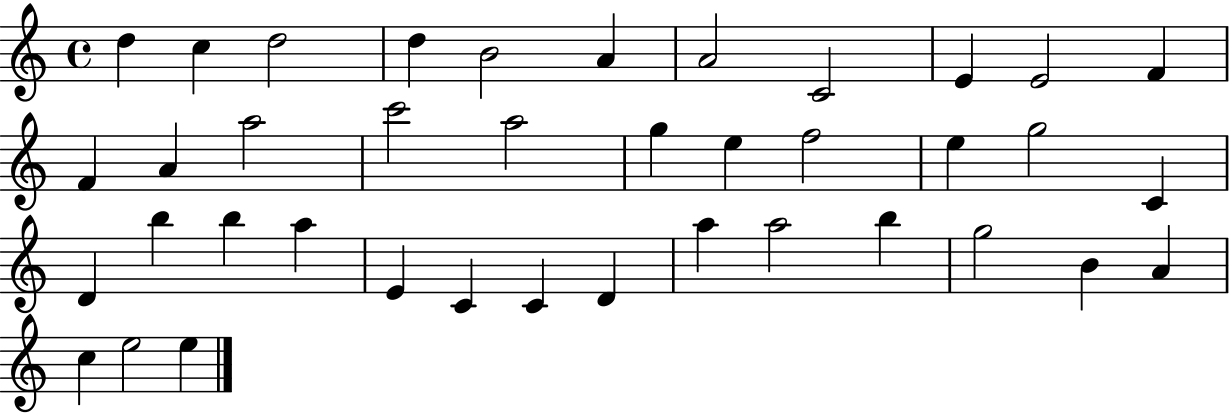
X:1
T:
M:C
L:1/8
K:C
d2 c2 d4 | d2 B4 A2 | A4 C4 | E2 E4 F2 |
F2 A2 a4 | c'4 a4 | g2 e2 f4 | e2 g4 C2 |
D2 b2 b2 a2 | E2 C2 C2 D2 | a2 a4 b2 | g4 B2 A2 |
c2 e4 e2 |]